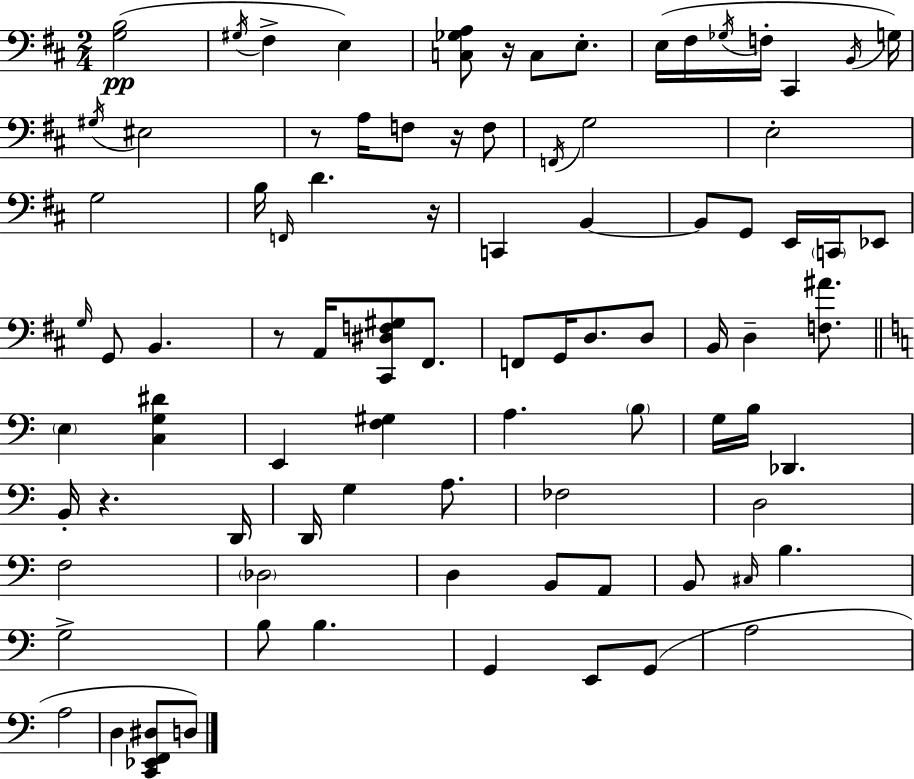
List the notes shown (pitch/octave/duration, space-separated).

[G3,B3]/h {G#3/s} F#3/q E3/q [C3,Gb3,A3]/e R/s C3/e E3/e. E3/s F#3/s {Gb3/s} F3/s C#2/q {B2/s} G3/s {G#3/s} E#3/h R/e A3/s F3/e R/s F3/e {F2/s} G3/h E3/h G3/h B3/s {F2/s} D4/q. R/s C2/q B2/q B2/e G2/e E2/s C2/s Eb2/e {G3/s} G2/e B2/q. R/e A2/s [C#2,D#3,F3,G#3]/e F#2/e. F2/e G2/s D3/e. D3/e B2/s D3/q [F3,A#4]/e. E3/q [C3,G3,D#4]/q E2/q [F3,G#3]/q A3/q. B3/e G3/s B3/s Db2/q. B2/s R/q. D2/s D2/s G3/q A3/e. Fb3/h D3/h F3/h Db3/h D3/q B2/e A2/e B2/e {C#3/s} B3/q. G3/h B3/e B3/q. G2/q E2/e G2/e A3/h A3/h D3/q [C2,Eb2,F2,D#3]/e D3/e